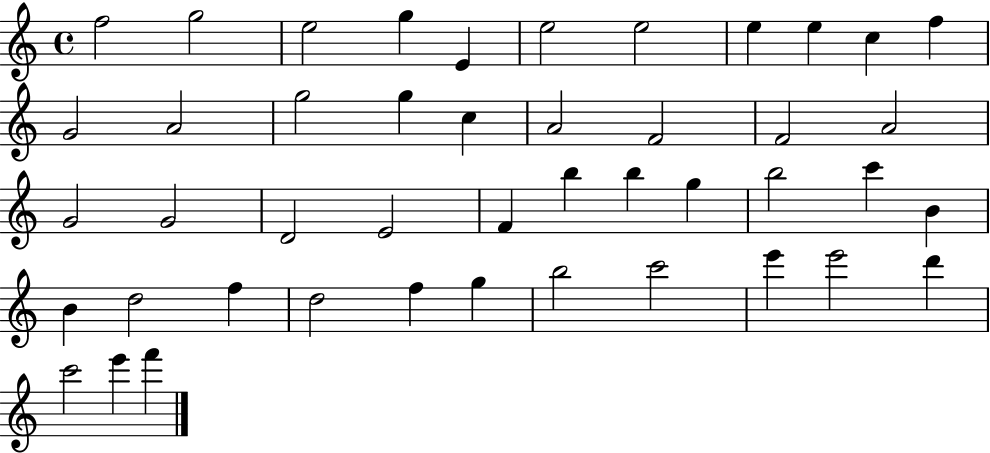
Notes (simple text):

F5/h G5/h E5/h G5/q E4/q E5/h E5/h E5/q E5/q C5/q F5/q G4/h A4/h G5/h G5/q C5/q A4/h F4/h F4/h A4/h G4/h G4/h D4/h E4/h F4/q B5/q B5/q G5/q B5/h C6/q B4/q B4/q D5/h F5/q D5/h F5/q G5/q B5/h C6/h E6/q E6/h D6/q C6/h E6/q F6/q